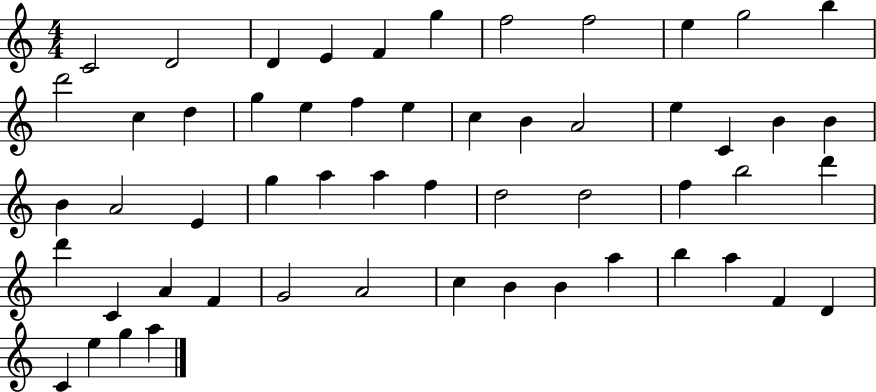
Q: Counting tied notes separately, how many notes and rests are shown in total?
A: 55